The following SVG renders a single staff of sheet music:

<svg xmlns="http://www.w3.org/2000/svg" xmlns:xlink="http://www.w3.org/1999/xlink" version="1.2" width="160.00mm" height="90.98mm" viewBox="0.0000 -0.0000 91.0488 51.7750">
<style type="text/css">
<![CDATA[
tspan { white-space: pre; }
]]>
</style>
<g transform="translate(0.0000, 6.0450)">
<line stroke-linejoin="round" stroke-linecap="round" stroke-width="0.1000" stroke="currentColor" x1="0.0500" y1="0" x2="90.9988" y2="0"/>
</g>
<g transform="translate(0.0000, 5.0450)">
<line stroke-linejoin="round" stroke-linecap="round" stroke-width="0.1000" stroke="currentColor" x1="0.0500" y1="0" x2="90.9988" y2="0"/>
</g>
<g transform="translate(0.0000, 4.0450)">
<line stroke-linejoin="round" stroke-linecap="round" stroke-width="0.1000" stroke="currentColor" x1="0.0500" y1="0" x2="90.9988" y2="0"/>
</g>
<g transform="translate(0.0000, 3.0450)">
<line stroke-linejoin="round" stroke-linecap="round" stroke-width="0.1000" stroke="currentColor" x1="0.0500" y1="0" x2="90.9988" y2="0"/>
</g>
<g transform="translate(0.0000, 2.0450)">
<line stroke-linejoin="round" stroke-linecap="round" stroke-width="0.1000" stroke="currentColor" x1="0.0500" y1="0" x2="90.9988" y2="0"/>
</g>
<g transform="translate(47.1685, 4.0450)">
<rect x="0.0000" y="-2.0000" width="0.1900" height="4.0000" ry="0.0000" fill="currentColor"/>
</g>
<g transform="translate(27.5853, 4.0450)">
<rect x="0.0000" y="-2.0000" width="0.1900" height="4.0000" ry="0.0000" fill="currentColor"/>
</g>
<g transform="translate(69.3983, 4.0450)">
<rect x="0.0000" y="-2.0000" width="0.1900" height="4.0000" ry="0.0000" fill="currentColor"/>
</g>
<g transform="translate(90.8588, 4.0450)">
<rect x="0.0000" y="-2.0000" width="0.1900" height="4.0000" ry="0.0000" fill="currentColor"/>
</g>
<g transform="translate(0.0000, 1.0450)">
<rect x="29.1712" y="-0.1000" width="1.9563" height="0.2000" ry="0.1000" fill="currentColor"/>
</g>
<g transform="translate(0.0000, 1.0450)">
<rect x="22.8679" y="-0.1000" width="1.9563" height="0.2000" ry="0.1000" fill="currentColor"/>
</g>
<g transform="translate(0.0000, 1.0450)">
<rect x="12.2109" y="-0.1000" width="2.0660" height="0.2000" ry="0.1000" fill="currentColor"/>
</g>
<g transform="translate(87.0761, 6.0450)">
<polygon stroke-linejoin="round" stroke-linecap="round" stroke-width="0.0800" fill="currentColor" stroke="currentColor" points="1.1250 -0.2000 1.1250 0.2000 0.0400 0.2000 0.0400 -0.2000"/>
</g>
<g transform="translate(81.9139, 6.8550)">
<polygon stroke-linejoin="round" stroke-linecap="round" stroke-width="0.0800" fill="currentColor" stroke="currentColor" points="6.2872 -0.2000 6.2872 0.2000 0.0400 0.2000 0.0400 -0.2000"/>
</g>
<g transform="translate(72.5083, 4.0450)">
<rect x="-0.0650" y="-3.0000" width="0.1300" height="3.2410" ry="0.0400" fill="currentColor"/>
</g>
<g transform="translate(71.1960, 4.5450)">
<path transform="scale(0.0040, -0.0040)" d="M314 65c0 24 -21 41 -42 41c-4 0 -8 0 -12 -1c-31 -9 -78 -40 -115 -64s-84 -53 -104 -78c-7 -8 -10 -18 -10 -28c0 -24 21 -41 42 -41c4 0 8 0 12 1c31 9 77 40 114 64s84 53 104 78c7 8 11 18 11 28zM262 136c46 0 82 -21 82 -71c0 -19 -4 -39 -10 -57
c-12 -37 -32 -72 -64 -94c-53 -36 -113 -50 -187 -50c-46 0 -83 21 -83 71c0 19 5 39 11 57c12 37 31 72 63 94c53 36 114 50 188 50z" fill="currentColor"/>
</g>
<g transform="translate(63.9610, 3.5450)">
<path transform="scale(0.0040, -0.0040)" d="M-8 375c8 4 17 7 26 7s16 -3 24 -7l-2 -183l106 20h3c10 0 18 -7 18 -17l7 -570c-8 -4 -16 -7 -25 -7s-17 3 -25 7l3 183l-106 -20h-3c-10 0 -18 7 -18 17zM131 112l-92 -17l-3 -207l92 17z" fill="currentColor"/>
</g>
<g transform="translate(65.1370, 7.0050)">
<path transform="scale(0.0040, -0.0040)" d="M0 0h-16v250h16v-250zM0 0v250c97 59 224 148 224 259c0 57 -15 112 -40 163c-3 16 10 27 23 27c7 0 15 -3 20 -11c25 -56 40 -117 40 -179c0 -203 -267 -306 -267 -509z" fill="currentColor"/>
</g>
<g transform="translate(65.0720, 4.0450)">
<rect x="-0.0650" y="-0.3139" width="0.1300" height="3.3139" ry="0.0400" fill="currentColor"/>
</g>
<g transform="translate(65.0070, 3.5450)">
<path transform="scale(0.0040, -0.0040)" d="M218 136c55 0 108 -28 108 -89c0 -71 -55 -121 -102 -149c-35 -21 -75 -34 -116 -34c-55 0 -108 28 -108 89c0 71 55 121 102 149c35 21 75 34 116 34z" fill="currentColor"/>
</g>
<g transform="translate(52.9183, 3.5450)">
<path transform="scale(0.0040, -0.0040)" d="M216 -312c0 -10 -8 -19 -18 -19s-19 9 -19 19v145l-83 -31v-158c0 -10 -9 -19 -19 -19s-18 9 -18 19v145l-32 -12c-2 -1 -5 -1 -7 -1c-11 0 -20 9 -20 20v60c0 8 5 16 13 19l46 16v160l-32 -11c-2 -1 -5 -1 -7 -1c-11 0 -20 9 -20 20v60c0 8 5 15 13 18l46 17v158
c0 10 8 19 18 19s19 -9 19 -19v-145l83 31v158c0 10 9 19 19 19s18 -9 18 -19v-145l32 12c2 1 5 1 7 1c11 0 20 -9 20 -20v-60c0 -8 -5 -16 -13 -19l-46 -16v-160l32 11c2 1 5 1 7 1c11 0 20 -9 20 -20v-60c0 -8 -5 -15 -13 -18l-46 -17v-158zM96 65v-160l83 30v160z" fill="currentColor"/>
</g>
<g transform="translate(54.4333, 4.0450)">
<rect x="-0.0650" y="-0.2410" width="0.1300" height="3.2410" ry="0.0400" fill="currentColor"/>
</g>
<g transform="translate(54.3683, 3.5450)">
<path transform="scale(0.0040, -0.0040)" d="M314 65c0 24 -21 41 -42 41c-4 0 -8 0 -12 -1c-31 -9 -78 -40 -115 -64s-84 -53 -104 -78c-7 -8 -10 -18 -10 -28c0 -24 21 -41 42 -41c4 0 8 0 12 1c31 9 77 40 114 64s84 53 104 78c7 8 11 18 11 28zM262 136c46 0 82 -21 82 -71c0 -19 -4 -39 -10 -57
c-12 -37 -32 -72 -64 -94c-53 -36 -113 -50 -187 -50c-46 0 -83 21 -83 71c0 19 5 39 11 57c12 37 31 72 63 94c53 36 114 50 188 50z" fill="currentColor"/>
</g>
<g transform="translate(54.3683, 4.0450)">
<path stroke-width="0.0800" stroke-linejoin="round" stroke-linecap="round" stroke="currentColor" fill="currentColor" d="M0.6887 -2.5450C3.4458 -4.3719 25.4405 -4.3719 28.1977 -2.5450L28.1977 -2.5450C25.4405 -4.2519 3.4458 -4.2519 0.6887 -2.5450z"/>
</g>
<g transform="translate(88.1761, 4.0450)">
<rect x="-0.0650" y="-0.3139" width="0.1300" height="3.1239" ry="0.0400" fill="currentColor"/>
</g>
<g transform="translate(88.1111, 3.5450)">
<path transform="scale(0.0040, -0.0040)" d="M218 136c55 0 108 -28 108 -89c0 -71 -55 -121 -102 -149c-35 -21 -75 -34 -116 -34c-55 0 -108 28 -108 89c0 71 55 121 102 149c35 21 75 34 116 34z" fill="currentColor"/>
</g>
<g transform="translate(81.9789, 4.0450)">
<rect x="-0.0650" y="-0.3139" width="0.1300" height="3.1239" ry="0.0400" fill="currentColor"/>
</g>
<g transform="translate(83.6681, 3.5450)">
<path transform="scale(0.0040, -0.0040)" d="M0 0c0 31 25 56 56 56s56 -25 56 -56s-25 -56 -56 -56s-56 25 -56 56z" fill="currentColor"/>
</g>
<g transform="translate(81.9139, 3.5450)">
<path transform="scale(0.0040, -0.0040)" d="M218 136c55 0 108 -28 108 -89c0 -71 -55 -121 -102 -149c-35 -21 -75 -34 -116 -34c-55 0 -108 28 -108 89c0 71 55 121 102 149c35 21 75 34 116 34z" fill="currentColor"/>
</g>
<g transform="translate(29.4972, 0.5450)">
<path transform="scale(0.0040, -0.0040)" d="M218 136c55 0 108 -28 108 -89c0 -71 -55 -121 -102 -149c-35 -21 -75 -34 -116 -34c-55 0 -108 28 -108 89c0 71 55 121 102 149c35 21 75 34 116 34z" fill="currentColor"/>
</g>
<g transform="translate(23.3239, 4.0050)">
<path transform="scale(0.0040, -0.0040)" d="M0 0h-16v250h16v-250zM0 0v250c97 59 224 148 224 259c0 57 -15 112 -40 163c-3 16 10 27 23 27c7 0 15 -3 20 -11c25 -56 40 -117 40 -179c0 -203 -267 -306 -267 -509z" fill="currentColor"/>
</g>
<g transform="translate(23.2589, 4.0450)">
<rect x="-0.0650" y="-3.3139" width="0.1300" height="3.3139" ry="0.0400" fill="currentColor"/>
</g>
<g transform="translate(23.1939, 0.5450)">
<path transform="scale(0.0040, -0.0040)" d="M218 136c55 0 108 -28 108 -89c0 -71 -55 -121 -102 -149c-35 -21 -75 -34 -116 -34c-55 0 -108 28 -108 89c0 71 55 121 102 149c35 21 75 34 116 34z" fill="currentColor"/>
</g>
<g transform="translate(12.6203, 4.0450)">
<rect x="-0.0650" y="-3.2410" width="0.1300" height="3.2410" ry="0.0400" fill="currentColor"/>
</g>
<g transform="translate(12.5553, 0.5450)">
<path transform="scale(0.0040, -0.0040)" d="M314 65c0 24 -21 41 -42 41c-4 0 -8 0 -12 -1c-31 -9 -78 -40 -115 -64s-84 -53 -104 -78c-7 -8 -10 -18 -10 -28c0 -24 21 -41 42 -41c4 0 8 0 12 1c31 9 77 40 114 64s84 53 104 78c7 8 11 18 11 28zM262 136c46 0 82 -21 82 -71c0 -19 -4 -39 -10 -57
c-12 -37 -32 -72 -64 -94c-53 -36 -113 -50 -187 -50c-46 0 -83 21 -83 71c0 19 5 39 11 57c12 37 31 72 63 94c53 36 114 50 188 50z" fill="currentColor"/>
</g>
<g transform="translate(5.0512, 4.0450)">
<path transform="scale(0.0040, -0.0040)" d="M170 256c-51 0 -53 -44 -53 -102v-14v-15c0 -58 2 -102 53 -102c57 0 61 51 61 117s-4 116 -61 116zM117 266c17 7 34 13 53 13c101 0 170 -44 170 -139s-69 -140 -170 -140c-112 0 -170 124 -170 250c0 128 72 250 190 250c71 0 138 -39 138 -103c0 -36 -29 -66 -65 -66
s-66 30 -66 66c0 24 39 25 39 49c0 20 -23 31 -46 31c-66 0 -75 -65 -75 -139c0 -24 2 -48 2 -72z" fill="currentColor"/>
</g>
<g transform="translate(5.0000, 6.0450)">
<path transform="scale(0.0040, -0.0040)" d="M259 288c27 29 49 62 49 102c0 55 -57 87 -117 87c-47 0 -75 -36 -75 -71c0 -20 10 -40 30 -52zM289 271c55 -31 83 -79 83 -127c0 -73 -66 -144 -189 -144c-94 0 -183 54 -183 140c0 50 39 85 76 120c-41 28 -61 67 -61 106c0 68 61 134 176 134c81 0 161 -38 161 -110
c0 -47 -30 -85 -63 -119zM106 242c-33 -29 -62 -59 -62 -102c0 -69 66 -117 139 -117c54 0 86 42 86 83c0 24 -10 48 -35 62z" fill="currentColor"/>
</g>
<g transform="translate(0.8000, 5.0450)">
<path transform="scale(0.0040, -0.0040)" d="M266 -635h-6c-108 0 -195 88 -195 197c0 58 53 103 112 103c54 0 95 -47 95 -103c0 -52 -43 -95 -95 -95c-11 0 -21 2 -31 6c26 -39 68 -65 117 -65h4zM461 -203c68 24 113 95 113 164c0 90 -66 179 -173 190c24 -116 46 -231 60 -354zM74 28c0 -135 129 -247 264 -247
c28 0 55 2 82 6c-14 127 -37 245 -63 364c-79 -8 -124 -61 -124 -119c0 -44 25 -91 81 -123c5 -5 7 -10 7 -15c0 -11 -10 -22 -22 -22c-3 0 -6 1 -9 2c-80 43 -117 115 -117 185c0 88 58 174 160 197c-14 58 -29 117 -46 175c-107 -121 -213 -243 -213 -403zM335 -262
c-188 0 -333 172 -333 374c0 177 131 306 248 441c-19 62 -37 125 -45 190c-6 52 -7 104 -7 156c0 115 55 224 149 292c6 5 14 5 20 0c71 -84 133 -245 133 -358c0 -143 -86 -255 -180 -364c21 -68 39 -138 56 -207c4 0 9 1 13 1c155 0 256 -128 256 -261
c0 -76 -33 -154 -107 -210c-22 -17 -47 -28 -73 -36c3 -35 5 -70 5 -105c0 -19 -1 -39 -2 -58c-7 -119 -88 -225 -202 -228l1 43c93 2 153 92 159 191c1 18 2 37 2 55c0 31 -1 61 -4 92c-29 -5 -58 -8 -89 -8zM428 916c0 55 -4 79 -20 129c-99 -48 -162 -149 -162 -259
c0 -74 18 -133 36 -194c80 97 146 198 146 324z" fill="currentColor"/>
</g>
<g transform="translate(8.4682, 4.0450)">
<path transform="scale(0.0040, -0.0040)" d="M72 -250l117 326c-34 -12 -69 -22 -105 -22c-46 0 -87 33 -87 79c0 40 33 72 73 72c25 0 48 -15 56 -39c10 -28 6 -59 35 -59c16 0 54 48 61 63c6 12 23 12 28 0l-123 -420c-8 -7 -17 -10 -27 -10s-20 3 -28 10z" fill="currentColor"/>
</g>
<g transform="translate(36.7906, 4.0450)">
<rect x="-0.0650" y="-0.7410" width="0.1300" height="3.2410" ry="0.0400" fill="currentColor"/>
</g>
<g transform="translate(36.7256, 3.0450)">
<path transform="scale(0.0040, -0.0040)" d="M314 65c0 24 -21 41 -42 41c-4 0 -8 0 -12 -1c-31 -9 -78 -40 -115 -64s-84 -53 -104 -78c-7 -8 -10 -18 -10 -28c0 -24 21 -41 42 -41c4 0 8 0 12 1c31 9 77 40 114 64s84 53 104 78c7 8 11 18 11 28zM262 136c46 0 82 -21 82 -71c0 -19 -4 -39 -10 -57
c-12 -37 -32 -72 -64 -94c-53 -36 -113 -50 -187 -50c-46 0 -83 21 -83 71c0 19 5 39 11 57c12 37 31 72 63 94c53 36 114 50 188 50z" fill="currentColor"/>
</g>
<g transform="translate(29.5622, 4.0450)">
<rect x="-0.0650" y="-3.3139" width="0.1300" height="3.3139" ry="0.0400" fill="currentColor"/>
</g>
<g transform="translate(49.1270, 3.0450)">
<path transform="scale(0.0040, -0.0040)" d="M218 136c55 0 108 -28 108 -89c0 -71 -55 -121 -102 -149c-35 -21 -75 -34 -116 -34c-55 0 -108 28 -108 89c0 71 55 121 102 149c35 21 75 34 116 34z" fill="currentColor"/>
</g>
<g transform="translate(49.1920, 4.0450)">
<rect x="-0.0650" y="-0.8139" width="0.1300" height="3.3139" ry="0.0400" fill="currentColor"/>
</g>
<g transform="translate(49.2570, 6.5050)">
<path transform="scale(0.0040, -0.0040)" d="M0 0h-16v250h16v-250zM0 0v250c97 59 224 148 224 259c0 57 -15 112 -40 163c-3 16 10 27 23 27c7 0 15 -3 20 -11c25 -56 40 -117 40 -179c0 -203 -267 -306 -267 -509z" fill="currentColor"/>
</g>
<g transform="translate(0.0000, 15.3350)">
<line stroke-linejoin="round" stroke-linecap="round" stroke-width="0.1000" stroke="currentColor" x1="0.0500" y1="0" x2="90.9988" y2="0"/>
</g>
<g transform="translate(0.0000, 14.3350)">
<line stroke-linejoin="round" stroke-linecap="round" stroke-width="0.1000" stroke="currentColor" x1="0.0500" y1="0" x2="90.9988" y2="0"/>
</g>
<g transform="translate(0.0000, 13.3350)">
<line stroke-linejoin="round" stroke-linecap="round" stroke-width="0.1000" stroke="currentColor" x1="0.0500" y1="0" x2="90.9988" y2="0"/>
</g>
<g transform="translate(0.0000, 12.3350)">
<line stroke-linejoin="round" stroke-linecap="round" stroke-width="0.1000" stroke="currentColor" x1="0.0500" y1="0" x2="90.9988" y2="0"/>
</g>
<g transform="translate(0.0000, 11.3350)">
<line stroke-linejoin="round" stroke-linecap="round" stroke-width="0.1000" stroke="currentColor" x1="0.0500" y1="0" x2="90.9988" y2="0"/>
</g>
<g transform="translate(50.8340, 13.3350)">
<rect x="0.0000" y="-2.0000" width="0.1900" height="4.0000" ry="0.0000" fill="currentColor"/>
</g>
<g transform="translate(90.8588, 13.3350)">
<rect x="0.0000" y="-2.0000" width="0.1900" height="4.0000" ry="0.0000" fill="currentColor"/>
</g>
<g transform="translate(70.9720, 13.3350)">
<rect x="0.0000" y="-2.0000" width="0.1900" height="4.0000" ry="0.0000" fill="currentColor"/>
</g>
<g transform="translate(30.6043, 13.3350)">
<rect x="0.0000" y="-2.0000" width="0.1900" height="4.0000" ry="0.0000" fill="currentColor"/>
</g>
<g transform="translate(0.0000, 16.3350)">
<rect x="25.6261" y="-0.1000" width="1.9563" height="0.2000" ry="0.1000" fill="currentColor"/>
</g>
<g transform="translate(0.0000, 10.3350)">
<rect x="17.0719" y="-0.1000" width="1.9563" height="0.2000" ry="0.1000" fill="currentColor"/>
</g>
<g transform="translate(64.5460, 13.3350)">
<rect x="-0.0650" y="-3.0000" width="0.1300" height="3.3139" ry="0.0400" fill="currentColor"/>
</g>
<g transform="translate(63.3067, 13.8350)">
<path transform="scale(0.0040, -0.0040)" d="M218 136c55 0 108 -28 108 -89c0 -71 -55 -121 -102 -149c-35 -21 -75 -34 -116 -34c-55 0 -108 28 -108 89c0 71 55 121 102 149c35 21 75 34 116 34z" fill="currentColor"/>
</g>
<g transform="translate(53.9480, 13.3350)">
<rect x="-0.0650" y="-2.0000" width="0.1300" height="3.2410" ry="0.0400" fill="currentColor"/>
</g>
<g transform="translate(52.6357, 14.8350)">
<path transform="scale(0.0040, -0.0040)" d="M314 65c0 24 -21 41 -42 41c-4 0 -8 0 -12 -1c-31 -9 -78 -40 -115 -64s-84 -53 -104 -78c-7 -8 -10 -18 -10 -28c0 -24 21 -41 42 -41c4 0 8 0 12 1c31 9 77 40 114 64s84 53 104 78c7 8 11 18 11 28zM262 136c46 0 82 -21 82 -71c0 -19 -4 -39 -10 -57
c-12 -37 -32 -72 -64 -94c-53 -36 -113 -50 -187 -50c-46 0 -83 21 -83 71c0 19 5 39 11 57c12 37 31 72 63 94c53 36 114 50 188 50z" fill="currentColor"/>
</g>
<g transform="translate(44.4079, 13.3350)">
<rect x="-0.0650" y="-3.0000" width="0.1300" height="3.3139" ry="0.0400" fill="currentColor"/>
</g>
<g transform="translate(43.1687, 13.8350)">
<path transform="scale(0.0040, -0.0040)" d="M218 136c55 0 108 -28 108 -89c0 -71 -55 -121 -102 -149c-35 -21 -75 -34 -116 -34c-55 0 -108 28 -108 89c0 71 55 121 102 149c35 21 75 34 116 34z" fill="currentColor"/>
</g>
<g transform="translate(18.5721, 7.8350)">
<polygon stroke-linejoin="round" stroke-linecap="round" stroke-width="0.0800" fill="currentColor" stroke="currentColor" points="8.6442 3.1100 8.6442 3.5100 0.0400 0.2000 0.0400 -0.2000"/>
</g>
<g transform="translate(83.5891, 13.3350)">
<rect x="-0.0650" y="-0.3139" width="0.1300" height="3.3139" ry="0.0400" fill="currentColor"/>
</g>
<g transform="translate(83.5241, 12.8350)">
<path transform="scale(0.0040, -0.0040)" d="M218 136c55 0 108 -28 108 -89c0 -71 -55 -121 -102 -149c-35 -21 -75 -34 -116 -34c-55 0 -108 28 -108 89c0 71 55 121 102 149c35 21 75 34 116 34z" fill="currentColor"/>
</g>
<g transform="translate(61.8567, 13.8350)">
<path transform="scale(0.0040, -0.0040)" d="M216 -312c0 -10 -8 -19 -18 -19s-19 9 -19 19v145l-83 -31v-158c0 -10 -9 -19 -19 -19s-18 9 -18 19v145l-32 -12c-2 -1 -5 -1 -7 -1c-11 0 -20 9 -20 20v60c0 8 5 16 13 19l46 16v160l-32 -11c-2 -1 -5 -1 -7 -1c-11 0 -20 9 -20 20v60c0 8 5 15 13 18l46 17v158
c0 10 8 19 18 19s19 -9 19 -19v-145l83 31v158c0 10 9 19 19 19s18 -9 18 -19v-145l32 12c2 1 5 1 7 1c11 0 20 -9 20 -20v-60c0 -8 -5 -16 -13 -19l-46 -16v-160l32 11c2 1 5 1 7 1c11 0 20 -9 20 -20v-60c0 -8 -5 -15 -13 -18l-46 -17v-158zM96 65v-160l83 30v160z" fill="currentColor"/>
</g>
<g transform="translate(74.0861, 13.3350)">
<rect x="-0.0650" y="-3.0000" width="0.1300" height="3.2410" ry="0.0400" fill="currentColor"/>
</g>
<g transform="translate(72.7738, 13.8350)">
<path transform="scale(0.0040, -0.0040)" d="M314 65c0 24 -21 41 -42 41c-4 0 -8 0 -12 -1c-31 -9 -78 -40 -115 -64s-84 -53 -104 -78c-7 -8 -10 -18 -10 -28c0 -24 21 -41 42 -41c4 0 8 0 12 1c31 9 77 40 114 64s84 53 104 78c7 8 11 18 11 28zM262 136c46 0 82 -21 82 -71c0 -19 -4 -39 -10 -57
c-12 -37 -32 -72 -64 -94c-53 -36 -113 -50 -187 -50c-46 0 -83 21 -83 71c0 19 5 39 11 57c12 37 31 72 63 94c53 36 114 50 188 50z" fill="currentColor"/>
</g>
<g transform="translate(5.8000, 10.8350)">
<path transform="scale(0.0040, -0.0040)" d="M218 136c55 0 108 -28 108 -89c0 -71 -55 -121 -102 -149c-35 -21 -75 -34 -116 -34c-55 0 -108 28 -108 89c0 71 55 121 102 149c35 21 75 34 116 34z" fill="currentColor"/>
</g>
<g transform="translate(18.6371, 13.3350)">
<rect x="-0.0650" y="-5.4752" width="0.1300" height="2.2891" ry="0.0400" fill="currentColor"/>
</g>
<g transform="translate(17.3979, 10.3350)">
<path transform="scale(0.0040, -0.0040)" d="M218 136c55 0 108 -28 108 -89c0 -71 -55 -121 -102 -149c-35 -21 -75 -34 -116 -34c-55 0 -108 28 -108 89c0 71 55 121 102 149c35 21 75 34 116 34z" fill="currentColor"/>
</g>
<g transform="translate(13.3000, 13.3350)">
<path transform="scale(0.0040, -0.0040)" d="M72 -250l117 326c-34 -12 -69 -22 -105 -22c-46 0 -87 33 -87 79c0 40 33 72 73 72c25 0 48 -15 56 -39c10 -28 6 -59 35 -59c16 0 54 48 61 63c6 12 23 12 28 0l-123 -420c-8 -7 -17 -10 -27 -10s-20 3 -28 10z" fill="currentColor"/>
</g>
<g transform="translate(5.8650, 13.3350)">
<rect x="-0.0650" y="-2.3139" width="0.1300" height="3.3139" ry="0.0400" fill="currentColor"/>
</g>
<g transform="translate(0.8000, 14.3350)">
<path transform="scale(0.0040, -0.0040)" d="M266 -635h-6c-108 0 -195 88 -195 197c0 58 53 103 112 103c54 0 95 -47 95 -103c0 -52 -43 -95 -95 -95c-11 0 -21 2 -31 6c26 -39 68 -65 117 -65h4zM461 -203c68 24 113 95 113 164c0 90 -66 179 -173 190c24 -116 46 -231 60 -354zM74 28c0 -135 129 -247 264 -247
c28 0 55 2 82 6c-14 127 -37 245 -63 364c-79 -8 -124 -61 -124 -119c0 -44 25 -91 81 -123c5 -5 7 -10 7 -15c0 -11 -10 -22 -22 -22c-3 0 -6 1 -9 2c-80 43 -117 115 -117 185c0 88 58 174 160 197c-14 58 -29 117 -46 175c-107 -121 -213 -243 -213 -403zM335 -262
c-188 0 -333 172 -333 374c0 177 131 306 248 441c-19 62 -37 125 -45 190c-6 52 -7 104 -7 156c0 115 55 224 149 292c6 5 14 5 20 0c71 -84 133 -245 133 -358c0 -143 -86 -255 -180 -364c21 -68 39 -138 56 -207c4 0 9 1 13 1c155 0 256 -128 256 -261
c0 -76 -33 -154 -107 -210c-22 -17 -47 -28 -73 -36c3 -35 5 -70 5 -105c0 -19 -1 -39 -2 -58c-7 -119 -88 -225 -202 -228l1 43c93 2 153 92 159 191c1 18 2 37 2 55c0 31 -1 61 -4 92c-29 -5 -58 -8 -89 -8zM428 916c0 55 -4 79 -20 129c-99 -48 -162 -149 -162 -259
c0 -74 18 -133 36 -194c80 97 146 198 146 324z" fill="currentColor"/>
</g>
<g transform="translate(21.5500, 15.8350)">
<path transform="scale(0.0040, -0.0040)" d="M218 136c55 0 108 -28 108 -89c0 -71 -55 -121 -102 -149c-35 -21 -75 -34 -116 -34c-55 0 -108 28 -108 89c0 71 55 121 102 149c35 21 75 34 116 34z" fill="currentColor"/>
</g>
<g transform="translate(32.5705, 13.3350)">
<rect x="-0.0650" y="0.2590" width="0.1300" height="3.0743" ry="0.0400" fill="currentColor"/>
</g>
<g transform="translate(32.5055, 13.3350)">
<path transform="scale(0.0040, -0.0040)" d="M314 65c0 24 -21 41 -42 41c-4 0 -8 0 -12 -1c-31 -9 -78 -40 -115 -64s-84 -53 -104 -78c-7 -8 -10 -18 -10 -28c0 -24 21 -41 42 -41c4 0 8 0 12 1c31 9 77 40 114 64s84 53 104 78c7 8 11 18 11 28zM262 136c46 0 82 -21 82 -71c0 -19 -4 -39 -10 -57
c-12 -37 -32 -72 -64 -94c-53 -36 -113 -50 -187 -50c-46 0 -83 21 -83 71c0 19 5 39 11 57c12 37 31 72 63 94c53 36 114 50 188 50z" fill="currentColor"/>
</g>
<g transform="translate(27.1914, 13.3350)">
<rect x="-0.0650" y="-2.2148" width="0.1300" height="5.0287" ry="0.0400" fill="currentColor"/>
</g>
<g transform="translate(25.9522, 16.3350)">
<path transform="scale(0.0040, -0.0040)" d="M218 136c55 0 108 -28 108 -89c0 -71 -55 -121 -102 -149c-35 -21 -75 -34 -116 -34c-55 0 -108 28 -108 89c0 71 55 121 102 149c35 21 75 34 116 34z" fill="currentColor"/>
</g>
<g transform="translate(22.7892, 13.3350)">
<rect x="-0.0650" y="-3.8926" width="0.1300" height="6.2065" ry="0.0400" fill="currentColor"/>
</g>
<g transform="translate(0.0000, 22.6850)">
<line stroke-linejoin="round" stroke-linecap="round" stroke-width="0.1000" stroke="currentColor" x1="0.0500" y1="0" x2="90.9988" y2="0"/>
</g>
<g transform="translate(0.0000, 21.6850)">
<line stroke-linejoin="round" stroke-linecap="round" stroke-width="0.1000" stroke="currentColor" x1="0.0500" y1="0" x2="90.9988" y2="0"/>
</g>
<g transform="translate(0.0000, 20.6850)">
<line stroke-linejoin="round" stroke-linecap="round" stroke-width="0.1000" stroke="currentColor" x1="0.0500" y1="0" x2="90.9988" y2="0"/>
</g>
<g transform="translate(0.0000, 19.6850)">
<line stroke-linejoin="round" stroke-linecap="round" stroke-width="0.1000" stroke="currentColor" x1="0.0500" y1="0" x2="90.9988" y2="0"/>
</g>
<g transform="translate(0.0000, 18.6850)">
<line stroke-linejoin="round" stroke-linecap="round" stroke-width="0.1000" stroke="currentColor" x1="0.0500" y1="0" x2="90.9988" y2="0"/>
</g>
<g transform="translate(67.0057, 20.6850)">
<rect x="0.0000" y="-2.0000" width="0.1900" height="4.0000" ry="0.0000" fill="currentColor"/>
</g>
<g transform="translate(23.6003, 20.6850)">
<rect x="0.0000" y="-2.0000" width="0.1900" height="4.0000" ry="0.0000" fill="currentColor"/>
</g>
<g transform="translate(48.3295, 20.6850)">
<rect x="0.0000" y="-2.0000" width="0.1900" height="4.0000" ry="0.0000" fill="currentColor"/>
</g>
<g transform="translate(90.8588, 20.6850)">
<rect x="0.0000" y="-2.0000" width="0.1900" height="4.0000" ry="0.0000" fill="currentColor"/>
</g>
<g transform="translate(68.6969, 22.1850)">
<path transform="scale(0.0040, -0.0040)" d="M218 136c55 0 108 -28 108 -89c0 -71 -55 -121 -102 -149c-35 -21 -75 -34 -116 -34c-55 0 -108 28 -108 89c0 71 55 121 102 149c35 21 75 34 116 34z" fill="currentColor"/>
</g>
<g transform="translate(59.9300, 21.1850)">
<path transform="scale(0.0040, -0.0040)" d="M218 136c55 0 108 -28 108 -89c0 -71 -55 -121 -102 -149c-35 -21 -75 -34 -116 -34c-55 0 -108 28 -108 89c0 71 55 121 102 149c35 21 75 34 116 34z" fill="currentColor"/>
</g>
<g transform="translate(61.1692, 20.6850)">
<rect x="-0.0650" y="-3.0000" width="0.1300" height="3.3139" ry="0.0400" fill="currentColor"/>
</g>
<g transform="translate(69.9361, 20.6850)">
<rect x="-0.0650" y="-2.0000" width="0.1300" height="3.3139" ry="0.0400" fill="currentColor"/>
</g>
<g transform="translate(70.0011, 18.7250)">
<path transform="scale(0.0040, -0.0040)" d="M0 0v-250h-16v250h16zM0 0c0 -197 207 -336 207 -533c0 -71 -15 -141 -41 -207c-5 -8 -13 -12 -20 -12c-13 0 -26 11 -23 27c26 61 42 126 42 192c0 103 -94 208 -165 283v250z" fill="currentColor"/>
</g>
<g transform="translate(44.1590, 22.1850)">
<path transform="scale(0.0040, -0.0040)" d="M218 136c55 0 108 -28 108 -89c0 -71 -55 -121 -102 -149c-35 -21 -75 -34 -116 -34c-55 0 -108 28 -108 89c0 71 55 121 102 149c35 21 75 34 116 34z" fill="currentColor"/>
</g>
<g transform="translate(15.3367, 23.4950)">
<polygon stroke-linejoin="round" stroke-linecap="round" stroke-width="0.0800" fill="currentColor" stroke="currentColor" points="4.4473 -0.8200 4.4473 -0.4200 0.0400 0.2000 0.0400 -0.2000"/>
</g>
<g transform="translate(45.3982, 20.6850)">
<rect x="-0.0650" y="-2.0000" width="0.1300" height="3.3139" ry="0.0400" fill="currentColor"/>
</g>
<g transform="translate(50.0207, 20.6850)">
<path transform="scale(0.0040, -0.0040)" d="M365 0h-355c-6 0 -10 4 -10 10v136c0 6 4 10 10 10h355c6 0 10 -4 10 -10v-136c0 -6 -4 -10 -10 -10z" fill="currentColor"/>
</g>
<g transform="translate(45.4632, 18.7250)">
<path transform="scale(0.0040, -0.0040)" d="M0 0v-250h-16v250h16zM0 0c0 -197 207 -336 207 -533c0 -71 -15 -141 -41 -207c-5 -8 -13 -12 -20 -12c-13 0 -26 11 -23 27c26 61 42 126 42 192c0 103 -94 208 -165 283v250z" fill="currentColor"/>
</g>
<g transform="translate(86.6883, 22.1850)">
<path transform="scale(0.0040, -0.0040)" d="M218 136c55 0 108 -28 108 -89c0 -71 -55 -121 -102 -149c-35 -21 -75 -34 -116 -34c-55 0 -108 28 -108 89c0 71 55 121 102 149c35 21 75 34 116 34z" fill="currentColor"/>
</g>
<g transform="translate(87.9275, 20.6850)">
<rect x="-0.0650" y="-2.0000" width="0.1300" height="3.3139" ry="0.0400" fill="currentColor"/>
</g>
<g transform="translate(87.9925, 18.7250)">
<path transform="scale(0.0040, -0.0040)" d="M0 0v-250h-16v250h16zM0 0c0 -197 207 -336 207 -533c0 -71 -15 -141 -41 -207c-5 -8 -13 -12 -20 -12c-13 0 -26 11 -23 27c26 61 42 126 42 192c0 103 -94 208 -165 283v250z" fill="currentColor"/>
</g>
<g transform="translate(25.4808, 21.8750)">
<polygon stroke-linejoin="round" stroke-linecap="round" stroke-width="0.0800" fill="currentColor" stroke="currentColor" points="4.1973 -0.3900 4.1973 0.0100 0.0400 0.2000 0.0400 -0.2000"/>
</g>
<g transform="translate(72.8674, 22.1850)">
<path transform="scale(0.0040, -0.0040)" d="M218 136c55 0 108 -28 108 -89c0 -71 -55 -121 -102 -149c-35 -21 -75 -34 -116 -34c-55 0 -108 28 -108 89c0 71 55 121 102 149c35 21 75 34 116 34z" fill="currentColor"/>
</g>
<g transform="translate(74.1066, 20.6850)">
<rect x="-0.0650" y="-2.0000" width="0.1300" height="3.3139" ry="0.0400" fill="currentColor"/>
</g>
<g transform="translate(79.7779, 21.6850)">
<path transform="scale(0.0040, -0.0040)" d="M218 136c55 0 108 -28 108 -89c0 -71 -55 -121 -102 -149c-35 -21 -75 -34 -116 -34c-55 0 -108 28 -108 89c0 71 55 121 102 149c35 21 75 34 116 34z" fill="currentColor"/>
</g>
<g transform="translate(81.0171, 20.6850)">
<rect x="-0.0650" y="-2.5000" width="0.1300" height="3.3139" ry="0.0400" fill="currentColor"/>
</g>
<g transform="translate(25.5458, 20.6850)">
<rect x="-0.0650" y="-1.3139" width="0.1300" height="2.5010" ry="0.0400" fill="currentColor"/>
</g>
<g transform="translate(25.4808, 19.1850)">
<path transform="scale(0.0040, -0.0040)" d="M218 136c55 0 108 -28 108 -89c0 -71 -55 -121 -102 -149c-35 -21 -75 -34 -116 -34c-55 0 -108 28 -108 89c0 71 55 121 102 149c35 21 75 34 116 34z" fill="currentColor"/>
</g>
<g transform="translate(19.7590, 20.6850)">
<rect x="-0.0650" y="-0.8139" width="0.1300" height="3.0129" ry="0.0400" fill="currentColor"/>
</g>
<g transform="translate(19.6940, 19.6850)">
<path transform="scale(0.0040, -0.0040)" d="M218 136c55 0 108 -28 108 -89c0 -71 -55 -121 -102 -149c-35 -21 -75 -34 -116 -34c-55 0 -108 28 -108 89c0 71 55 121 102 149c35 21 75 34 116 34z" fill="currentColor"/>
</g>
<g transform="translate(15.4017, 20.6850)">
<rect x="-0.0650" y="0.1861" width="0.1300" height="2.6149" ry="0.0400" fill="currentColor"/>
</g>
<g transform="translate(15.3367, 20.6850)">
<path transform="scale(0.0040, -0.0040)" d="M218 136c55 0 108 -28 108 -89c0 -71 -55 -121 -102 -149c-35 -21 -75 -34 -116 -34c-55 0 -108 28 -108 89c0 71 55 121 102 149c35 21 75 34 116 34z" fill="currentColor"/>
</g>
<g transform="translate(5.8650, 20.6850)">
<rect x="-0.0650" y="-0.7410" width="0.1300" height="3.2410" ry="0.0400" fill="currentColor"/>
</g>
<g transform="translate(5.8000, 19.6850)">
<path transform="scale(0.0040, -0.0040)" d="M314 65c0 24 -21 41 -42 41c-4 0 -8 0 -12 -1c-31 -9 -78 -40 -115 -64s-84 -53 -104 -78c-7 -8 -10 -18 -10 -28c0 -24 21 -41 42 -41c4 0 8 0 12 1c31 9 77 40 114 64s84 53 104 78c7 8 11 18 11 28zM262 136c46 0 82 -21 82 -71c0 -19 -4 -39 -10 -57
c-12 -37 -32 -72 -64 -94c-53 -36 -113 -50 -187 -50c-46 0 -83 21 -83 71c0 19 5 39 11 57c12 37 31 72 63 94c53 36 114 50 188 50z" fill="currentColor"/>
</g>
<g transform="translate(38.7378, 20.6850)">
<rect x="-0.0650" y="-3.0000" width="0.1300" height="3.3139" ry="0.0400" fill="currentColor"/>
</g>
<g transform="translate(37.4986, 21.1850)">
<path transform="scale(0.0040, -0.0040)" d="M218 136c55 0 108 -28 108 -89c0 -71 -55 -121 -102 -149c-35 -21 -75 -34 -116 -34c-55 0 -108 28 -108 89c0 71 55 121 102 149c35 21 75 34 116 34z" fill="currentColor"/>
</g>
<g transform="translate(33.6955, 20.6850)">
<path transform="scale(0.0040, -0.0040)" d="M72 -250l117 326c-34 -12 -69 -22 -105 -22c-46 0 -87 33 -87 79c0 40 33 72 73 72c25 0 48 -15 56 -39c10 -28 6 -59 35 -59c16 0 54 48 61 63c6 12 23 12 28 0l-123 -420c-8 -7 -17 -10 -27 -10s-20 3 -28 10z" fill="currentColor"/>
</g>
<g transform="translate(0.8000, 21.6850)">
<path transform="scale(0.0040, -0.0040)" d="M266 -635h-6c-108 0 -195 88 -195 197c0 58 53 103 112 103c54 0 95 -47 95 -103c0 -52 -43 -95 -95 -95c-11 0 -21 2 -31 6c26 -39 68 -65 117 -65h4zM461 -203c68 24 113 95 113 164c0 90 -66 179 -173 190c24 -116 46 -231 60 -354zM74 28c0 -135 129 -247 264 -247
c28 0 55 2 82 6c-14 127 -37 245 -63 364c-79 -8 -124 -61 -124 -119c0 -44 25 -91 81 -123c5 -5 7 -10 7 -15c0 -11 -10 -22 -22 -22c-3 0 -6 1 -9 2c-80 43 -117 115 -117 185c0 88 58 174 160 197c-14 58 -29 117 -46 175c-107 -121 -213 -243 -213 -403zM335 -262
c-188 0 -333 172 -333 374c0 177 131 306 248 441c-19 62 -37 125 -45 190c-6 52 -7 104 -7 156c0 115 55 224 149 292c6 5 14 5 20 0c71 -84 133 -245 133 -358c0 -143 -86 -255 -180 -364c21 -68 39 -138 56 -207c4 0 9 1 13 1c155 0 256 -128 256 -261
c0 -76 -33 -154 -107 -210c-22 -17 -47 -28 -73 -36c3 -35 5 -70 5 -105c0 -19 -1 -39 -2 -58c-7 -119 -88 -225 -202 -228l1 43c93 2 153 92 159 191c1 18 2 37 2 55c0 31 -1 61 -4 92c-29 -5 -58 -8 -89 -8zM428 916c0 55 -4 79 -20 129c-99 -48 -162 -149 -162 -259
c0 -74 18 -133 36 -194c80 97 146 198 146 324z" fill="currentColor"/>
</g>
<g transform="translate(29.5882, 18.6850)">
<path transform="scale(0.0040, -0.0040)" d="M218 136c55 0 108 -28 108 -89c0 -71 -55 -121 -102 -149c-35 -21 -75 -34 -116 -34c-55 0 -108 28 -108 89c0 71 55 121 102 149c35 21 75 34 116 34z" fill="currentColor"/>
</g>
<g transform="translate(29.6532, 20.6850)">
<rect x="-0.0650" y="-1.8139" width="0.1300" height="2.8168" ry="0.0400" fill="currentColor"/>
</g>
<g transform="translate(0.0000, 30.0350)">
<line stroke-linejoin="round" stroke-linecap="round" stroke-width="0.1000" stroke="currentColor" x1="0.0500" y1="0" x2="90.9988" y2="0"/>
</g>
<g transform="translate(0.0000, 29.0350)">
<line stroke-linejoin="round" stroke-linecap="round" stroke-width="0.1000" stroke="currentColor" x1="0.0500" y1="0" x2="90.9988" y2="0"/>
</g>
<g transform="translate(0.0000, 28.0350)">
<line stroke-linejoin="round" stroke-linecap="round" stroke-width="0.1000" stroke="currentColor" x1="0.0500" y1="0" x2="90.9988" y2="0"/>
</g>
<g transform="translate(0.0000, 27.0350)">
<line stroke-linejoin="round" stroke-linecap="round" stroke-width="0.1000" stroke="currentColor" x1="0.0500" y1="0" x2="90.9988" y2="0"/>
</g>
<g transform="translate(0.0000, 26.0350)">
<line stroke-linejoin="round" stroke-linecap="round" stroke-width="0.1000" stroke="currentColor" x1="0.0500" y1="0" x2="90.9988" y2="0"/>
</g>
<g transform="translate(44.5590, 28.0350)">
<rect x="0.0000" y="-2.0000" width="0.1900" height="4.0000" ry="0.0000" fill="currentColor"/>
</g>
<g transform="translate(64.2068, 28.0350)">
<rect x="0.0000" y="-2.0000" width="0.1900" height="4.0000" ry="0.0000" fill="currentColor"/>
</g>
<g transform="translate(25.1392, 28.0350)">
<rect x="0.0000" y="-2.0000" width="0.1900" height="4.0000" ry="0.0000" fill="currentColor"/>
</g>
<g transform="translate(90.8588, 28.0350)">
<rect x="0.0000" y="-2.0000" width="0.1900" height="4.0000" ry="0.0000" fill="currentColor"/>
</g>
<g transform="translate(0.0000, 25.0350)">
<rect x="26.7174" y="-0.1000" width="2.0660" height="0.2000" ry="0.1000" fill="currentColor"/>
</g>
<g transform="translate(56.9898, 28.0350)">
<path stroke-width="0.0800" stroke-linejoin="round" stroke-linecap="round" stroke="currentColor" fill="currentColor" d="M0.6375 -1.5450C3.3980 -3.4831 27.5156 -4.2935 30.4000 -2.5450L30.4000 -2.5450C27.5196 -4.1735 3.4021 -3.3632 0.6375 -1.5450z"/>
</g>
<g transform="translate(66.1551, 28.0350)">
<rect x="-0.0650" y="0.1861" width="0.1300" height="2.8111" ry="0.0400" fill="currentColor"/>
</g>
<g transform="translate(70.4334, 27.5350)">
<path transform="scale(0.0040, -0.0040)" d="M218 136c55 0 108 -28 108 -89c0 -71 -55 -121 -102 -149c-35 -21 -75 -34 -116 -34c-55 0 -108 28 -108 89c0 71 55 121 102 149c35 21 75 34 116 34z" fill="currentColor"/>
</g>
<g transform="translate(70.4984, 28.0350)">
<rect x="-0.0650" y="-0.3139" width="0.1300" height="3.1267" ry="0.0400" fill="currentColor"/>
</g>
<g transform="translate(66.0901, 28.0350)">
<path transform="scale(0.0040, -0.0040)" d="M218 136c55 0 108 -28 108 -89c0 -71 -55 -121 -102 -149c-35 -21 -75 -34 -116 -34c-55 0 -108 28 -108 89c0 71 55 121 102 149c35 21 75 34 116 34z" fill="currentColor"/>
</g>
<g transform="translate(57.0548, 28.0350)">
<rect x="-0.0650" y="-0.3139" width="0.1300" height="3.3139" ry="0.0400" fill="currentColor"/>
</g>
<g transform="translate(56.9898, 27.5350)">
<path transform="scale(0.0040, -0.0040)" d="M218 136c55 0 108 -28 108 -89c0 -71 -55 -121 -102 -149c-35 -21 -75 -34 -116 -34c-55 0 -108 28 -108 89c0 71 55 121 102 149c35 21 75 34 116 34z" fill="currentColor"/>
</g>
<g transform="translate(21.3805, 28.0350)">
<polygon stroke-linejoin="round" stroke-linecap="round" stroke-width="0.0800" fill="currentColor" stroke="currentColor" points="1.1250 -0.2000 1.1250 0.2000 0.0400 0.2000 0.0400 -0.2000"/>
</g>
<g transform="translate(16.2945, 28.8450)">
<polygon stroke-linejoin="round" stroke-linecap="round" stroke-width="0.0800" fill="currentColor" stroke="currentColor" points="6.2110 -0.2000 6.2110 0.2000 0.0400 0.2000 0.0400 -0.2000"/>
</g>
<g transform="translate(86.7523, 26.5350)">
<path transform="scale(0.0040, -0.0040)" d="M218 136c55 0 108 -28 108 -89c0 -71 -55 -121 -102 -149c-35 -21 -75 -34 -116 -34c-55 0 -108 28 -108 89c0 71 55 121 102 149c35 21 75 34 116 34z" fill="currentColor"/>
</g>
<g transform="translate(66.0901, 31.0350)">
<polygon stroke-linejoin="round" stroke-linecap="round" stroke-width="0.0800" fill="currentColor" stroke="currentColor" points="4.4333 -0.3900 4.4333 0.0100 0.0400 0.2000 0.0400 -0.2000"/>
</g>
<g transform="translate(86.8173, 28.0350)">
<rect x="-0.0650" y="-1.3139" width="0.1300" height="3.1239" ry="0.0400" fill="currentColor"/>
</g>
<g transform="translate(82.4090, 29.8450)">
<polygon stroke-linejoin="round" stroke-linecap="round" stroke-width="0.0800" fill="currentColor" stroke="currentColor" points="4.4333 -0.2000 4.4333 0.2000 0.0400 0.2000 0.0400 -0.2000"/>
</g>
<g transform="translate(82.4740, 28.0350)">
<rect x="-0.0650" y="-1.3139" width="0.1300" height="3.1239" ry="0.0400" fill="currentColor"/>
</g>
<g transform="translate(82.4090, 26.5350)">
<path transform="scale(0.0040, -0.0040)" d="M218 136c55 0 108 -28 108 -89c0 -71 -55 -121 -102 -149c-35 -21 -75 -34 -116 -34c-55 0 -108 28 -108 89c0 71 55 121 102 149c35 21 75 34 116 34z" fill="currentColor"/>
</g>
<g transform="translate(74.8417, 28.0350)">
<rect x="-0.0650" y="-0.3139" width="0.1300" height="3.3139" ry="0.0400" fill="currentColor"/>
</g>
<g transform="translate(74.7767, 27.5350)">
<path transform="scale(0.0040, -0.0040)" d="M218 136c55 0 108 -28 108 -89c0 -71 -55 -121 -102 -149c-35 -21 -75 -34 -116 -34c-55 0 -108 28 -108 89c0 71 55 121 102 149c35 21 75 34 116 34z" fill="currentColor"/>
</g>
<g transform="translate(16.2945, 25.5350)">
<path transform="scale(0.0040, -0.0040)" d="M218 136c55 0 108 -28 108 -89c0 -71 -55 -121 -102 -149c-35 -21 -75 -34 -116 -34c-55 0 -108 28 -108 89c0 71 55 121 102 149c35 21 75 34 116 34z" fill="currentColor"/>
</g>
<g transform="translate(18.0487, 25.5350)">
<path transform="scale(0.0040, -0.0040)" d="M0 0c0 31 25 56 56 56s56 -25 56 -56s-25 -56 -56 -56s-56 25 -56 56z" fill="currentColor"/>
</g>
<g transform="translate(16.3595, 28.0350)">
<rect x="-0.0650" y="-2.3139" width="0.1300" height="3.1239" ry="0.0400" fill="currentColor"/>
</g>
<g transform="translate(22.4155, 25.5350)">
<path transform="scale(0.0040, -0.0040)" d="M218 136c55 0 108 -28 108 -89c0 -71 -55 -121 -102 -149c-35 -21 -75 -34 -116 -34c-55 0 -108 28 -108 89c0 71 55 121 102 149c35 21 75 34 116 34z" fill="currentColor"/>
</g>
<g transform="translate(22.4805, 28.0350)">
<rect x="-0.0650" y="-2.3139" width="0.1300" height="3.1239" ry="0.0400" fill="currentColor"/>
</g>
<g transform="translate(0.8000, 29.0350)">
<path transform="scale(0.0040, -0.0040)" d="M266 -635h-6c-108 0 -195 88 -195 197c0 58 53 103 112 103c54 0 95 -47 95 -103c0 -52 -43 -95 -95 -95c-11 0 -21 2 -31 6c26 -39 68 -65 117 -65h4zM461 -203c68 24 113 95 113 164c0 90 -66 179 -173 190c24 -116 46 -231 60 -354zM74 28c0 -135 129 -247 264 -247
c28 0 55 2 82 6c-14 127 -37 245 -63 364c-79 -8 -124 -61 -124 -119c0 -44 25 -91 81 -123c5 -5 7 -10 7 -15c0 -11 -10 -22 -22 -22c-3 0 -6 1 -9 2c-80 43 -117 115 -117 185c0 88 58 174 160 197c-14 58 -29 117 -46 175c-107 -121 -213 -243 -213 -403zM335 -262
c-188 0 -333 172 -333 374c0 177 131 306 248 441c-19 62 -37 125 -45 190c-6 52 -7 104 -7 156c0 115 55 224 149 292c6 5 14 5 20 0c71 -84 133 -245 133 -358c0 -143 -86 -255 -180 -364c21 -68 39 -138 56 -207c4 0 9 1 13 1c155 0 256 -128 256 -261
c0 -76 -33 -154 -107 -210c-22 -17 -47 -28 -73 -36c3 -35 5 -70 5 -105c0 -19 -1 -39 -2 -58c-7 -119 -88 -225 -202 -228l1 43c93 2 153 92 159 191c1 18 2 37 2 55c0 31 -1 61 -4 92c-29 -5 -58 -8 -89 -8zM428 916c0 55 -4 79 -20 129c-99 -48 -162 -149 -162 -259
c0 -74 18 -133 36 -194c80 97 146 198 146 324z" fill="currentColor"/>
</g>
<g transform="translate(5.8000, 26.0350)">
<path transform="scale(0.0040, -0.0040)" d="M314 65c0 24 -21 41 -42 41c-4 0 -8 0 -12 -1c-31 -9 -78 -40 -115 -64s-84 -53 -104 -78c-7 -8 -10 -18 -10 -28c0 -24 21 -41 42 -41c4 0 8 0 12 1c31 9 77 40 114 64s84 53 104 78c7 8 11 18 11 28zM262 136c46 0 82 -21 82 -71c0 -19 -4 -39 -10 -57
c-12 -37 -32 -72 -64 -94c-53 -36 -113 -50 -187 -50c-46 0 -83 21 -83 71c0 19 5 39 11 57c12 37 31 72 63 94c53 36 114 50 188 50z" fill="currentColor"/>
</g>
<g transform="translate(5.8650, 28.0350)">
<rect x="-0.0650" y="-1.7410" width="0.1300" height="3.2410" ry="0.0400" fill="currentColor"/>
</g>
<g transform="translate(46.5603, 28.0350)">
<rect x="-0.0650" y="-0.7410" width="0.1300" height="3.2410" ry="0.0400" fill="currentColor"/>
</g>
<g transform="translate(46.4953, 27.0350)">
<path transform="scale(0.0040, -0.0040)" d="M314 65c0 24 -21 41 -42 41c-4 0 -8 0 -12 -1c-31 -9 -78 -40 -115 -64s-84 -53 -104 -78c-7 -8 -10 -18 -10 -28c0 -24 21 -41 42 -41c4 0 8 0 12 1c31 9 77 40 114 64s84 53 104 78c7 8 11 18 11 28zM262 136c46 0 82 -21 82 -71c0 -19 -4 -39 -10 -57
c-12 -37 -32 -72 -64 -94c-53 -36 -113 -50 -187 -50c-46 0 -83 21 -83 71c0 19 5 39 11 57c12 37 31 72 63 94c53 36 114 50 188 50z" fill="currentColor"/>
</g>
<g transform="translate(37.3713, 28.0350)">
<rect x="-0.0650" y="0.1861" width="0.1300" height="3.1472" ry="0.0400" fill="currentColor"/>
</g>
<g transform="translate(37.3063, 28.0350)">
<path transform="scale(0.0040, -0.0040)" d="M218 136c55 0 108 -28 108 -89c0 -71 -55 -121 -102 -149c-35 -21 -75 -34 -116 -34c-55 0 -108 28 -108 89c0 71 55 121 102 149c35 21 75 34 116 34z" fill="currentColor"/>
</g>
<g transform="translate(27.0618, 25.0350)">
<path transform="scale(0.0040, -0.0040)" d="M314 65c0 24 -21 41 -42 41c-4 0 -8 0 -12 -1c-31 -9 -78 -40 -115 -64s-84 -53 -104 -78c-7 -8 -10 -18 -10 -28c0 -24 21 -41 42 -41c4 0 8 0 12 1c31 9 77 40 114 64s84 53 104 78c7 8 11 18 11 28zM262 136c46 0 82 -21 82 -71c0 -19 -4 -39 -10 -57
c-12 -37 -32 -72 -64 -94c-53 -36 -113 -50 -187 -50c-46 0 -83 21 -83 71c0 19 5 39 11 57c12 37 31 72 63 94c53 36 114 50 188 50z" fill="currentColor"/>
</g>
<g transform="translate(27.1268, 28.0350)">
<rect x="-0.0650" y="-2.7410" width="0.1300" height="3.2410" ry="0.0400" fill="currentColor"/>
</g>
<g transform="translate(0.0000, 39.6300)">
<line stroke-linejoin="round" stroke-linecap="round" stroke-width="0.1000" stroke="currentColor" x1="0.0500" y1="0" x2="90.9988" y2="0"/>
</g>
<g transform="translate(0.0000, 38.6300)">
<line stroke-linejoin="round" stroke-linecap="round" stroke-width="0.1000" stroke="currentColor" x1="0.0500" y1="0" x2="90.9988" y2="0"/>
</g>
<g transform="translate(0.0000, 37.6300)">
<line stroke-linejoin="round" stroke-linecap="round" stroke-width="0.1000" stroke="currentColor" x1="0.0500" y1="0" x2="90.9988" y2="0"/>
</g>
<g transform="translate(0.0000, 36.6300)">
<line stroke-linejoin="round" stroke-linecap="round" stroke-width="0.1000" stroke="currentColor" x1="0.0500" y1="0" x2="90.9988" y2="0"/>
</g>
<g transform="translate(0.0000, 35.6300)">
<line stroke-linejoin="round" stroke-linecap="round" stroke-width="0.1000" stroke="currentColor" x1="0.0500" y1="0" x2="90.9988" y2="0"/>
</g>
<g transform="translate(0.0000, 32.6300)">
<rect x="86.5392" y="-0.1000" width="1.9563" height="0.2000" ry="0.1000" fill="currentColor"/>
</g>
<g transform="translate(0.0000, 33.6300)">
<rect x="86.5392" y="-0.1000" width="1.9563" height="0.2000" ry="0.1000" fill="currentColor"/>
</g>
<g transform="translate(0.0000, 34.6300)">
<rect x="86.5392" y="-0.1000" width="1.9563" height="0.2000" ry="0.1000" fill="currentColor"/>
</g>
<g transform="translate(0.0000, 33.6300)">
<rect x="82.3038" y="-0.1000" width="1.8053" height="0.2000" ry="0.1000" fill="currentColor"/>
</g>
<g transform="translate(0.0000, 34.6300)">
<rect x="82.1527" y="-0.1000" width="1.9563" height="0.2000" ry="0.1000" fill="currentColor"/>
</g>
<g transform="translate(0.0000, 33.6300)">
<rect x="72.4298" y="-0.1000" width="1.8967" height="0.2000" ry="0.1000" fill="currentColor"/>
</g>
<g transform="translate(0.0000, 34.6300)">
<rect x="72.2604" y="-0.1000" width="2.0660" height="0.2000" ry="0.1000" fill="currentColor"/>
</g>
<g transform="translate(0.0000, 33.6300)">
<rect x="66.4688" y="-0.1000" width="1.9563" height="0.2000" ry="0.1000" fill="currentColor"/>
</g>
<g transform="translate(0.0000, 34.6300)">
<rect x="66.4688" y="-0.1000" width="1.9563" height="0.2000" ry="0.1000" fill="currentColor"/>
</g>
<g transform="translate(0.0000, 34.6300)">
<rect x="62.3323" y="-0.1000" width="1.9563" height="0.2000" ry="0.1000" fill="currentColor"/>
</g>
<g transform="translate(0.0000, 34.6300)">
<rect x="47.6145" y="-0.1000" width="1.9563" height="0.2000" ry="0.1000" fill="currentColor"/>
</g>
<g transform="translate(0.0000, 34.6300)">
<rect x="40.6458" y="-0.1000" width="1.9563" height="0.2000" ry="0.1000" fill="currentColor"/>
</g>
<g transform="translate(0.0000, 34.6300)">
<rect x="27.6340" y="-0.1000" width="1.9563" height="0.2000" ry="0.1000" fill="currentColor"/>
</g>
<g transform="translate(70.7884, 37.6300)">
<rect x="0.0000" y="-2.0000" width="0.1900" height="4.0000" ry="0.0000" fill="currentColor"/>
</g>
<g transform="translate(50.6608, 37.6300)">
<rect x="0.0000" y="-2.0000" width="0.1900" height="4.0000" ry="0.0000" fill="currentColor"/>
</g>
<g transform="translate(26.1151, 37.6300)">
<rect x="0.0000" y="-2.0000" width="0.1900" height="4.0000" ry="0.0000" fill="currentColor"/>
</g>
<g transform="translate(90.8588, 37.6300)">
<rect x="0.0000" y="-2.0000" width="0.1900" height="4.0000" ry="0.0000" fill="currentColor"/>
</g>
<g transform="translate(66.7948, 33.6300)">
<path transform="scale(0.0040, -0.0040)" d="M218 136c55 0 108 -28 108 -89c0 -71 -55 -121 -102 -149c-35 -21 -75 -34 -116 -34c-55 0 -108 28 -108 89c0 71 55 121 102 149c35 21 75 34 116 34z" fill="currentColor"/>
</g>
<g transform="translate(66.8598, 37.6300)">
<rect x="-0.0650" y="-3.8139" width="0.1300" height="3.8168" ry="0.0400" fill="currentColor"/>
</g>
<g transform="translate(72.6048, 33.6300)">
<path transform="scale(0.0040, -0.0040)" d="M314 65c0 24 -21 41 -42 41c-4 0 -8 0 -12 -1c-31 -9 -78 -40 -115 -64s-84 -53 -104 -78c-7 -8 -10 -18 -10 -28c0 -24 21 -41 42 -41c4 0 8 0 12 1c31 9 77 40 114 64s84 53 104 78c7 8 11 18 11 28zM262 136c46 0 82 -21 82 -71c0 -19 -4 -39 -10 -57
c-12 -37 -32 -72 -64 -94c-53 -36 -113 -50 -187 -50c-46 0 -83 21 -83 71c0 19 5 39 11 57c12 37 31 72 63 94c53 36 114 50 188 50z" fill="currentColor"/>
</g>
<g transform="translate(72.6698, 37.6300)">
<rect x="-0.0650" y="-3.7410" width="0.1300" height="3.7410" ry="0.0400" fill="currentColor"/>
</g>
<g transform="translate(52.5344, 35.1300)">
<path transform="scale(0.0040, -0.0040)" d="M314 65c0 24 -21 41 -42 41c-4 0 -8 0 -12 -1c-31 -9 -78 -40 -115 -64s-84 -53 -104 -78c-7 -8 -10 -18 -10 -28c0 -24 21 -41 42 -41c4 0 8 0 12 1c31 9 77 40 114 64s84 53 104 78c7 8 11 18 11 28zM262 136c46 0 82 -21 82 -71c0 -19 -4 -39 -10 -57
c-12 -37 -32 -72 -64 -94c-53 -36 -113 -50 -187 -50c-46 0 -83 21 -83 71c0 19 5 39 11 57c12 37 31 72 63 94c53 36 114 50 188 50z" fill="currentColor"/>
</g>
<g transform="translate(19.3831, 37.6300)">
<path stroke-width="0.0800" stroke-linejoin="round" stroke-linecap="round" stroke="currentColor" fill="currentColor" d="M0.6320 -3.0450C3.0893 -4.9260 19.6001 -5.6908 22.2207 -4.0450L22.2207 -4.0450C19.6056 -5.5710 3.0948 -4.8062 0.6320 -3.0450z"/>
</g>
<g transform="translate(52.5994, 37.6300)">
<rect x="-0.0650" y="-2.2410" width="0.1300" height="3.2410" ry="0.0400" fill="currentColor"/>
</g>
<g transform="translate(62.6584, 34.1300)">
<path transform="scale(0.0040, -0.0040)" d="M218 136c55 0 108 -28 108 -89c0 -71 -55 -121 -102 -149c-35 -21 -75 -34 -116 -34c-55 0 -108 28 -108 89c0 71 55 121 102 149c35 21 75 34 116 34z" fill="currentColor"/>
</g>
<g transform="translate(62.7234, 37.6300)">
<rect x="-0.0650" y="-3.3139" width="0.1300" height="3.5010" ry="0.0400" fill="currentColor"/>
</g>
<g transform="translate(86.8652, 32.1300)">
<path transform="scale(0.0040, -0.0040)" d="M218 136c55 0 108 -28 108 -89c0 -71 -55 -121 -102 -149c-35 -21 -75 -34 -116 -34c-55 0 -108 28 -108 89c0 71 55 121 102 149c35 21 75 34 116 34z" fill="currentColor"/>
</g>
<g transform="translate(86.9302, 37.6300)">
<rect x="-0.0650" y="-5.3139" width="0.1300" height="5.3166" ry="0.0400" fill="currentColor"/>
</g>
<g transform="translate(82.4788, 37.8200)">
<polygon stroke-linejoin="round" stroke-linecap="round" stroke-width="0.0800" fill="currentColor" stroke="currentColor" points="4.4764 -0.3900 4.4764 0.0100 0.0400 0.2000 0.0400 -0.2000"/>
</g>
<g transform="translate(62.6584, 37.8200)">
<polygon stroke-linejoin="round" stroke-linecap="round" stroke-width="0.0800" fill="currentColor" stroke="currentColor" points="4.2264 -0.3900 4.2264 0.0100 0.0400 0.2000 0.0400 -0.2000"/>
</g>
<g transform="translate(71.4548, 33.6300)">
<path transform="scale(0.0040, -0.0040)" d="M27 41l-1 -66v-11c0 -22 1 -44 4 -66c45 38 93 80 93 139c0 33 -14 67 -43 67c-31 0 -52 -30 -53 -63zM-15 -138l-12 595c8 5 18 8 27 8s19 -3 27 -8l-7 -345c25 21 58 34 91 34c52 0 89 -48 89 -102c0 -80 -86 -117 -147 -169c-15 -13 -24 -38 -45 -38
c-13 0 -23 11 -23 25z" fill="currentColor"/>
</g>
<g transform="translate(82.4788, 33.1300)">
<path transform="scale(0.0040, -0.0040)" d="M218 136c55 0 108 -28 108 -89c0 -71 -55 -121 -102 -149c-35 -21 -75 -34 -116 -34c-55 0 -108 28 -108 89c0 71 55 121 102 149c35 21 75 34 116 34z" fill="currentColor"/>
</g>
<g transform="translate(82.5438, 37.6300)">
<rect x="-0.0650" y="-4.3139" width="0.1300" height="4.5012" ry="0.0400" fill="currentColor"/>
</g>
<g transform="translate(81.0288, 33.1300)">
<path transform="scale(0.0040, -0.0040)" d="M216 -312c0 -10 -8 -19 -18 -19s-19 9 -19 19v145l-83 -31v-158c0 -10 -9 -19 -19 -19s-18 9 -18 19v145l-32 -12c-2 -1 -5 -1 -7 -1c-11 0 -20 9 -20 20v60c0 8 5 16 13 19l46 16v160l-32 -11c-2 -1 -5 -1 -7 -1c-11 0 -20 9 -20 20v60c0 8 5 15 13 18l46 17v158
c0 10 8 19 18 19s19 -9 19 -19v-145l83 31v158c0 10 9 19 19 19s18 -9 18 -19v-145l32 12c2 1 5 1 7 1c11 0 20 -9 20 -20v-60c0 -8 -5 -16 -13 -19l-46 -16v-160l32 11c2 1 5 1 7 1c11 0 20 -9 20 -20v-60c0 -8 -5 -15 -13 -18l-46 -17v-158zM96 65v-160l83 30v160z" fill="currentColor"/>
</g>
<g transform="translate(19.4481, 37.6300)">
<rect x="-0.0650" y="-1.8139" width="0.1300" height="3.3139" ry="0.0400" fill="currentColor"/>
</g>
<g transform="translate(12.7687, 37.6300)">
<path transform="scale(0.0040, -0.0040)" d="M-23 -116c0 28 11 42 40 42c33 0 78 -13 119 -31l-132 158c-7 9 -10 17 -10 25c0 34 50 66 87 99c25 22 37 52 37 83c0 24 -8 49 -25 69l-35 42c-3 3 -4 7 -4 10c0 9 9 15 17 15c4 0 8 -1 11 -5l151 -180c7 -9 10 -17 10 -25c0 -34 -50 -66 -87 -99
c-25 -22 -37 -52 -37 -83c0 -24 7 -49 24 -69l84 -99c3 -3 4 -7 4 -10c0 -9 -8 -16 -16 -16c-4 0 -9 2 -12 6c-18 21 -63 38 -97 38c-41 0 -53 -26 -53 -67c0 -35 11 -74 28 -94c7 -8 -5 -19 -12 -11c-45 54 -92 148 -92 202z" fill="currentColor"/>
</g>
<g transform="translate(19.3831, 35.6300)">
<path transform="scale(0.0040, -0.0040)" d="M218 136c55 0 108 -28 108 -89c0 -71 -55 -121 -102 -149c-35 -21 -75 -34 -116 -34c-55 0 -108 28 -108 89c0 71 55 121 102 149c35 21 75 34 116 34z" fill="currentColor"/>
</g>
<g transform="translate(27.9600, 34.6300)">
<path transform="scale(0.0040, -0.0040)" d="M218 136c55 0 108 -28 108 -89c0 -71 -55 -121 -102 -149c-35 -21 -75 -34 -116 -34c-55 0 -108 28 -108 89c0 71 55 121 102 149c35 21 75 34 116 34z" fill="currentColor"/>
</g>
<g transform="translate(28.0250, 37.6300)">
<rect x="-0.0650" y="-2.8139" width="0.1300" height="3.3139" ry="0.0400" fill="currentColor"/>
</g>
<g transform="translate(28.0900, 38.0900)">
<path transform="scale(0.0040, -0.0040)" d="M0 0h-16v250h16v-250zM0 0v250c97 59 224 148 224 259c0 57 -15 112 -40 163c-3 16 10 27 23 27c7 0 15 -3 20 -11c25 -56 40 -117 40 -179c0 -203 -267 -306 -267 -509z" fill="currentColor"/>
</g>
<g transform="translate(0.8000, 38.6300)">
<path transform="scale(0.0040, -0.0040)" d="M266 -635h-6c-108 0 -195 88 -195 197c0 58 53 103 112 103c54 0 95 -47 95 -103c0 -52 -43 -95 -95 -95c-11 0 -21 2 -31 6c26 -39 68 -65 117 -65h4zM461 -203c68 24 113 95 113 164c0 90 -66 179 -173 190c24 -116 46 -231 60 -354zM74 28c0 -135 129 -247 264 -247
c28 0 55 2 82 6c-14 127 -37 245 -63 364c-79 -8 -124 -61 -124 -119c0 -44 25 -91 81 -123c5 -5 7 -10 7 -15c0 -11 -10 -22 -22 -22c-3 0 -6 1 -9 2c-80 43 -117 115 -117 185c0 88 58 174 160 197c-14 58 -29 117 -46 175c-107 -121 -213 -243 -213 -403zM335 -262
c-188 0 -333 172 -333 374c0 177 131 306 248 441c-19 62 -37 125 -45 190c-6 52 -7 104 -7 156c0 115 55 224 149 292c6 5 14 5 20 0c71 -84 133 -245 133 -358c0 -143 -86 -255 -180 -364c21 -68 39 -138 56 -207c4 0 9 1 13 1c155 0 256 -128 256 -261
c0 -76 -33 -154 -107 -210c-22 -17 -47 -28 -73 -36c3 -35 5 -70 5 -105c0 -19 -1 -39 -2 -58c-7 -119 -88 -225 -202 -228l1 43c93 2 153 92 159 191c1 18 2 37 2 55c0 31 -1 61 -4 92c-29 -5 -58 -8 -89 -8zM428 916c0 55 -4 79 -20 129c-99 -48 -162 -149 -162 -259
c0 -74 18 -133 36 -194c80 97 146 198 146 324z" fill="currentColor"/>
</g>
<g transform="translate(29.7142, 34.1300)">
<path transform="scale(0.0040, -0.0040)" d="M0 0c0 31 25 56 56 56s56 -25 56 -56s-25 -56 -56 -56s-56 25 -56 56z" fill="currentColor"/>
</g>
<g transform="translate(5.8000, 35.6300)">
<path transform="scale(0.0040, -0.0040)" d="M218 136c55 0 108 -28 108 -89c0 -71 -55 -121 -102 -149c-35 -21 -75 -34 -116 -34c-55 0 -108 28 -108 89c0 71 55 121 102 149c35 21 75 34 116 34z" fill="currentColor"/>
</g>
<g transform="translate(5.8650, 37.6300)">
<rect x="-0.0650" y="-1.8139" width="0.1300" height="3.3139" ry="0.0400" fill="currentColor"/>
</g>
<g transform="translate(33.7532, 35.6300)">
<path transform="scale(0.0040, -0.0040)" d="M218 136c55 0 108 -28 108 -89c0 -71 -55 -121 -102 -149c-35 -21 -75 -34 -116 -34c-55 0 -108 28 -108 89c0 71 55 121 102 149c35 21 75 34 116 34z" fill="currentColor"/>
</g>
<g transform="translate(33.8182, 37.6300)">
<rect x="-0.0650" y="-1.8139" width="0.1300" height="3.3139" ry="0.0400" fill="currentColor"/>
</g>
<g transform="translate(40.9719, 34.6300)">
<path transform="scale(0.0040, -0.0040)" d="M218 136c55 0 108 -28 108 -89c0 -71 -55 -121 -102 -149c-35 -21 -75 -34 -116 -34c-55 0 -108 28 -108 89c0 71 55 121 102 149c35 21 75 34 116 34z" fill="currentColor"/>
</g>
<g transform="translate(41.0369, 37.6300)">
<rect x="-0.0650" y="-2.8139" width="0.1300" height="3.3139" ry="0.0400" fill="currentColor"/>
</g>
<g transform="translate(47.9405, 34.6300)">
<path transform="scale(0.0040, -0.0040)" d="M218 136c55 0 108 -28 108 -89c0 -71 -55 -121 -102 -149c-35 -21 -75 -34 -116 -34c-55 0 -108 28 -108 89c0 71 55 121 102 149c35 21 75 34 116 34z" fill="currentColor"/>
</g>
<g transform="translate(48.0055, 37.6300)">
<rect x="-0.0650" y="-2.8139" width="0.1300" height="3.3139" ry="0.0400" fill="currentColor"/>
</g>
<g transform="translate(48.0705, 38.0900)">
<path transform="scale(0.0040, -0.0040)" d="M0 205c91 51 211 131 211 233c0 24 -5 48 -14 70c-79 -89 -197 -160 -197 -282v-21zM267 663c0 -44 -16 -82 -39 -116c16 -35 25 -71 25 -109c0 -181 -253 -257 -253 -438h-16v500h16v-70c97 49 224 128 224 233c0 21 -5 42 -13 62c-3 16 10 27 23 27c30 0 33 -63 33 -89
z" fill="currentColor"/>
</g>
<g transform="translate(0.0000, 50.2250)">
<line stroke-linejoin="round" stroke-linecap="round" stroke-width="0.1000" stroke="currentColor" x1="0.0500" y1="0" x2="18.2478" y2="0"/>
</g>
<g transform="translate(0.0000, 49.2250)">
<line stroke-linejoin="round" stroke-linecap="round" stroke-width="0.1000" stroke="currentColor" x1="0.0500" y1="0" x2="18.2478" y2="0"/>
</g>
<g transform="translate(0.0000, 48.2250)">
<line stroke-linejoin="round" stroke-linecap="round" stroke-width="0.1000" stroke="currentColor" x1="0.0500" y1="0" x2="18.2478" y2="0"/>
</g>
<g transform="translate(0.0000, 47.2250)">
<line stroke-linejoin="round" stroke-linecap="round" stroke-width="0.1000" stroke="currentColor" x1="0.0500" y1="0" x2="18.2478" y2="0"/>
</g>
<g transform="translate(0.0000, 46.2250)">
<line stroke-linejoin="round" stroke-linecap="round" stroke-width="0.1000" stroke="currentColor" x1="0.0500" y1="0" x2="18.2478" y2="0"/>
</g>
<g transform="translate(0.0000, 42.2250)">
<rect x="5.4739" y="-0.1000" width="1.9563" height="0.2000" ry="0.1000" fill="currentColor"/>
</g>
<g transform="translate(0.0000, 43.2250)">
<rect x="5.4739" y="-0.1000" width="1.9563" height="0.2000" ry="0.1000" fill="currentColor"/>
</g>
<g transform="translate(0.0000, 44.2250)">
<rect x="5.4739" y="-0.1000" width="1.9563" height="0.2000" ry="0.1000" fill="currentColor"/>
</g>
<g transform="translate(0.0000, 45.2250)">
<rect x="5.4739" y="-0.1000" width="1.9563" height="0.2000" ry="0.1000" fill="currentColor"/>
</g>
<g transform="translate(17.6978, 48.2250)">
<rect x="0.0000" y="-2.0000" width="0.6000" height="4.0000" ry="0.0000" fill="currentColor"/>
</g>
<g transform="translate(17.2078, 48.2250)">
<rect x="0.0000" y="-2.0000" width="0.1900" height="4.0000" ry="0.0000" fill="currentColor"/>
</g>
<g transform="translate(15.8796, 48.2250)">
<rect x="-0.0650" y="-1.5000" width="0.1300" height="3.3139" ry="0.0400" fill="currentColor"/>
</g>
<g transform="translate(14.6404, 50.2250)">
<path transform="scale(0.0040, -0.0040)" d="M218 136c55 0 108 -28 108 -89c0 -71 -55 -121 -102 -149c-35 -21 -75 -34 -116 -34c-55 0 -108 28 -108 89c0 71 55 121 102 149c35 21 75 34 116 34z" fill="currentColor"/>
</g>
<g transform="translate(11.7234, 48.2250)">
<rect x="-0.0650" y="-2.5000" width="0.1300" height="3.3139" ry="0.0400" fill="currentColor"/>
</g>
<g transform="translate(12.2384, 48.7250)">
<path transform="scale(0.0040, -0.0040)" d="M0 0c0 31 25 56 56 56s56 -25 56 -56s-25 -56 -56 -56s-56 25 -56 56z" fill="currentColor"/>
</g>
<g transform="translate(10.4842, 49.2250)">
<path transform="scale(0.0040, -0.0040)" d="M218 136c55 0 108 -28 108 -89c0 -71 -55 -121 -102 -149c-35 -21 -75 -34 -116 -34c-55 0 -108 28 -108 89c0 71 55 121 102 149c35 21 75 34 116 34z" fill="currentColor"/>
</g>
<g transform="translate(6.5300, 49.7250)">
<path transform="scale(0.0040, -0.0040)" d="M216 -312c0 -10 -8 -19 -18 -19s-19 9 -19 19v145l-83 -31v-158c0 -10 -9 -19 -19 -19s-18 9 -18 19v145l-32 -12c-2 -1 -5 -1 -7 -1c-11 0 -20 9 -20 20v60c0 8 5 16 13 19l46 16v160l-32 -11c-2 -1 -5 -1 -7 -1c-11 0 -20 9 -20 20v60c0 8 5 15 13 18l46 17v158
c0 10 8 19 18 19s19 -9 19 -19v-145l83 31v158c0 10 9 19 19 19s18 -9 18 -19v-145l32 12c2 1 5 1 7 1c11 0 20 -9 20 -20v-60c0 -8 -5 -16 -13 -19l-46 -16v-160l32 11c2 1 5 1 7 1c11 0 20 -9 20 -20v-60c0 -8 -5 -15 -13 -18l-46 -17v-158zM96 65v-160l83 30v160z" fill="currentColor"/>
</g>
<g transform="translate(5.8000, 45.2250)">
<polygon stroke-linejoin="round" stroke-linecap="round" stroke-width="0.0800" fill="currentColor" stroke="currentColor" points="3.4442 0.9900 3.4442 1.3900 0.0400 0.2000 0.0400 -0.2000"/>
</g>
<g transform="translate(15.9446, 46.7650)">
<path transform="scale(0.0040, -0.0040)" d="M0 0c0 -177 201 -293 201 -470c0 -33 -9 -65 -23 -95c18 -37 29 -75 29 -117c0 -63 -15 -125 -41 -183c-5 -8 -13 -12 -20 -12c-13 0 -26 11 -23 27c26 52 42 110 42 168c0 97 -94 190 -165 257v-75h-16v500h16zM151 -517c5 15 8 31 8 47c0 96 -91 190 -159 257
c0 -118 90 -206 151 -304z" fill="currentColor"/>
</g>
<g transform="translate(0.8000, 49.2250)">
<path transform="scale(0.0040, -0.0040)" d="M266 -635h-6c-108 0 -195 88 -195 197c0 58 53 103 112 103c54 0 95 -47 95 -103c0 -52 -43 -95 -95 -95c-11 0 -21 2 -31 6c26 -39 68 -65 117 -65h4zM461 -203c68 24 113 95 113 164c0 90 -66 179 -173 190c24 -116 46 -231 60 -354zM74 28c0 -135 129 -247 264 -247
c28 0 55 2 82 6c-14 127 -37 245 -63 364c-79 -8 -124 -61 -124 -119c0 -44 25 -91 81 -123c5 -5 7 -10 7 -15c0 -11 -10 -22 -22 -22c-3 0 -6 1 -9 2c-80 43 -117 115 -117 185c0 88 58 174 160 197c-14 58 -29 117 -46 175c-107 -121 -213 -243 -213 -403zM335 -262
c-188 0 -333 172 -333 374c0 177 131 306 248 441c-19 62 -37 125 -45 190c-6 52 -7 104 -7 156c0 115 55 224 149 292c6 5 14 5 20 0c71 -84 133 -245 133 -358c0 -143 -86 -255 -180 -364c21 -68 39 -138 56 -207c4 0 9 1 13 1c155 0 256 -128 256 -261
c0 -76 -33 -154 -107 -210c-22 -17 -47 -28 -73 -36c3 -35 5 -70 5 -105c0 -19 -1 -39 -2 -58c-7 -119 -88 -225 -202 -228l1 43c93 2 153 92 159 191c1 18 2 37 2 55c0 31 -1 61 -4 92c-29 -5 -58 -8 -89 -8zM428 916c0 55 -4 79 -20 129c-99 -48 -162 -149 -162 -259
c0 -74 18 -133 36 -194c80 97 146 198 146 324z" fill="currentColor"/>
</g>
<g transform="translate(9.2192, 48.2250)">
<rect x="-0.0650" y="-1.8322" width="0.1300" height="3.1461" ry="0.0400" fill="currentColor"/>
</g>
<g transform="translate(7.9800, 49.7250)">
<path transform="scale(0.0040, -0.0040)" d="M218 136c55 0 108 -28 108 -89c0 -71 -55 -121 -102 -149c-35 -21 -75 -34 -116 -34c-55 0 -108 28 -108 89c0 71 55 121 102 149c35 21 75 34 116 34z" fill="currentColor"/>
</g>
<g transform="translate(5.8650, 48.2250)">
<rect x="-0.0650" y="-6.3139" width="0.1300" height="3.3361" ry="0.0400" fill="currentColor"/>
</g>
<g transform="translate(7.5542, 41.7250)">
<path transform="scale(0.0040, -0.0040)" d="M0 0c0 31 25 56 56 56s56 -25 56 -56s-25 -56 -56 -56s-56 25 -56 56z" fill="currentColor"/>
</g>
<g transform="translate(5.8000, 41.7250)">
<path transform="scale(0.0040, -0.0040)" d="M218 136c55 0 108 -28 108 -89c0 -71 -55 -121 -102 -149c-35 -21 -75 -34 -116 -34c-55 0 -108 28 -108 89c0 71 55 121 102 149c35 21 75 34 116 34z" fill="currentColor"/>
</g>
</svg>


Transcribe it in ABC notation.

X:1
T:
M:6/8
L:1/8
K:C
z b4 b | b2 d4 | d (^c4 =c | A4 c3/2) c/2 |
g2 z a D C | B4 A2 | F4 ^A2 | A4 c2 |
d4 B d | e f z A2 F | z4 A2 | F F2 G2 F |
f4 g3/2 g/2 | a4 B2 | d4 (c2 | B c c2 e e) |
f2 z2 (f2 | a3/2 f2 a2) a/2 | g4 b c' | _c'4 ^d' f' |
a'3/2 ^F G3 E/2 |]